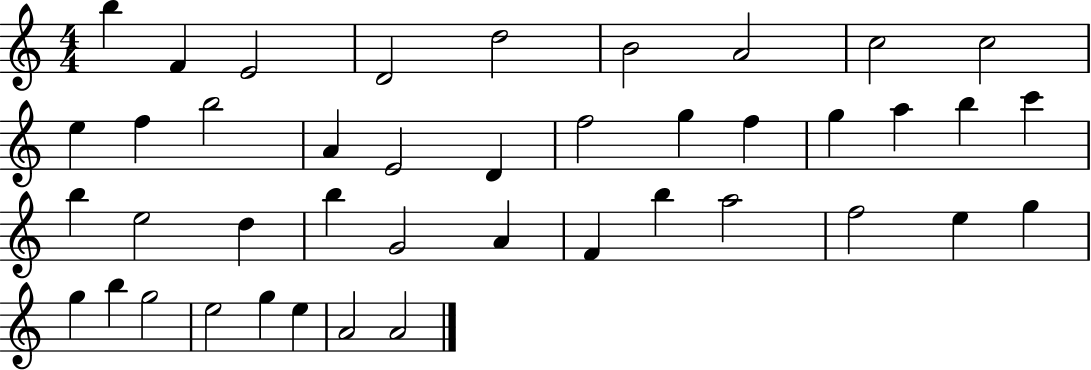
X:1
T:
M:4/4
L:1/8
K:C
b2 F2 E4 | D4 d4 | B4 A4 | c4 c4 |
e2 f2 b4 | A2 E4 D2 | f4 g2 f2 | g2 a2 b2 c'2 |
b2 e4 d2 | b2 G4 A2 | F2 b2 a4 | f4 e2 g2 |
g2 b2 g4 | e4 g2 e2 | A4 A4 |]